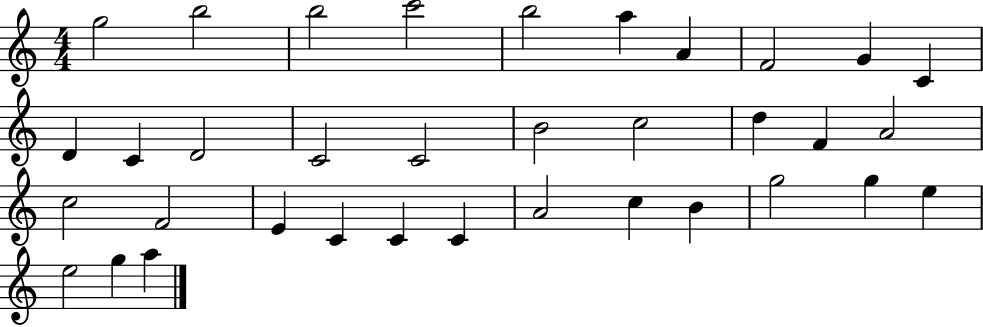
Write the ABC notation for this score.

X:1
T:
M:4/4
L:1/8
K:C
g4 b4 | b4 c'4 | b4 a2 A2 | F4 G2 C2 |
D2 C2 D4 | C4 C4 | B4 c4 | d2 F2 A4 |
c4 F4 | E2 C2 C2 C2 | A4 c2 B2 | g4 g2 e2 |
e4 g2 a2 |]